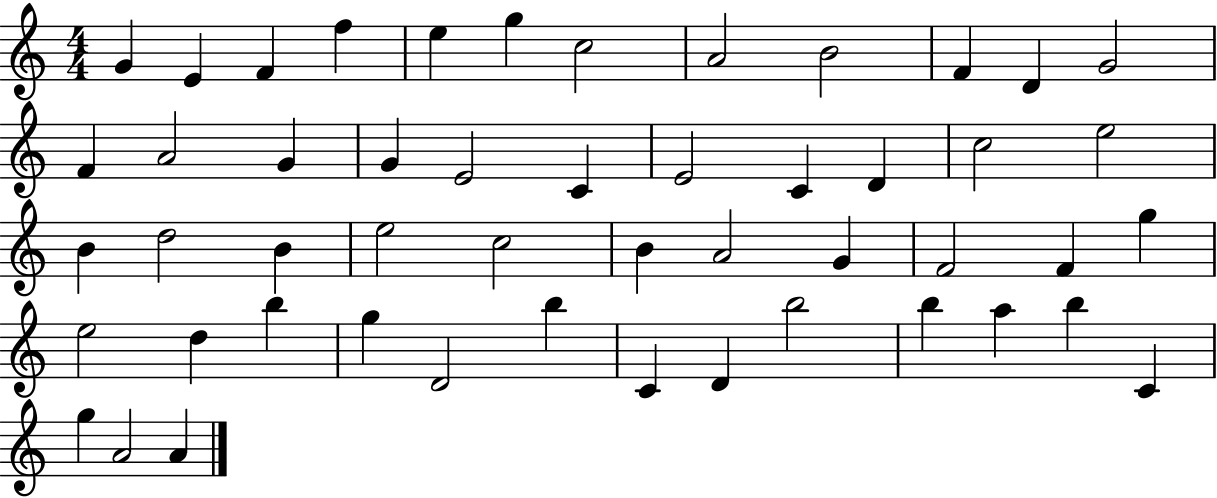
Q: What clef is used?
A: treble